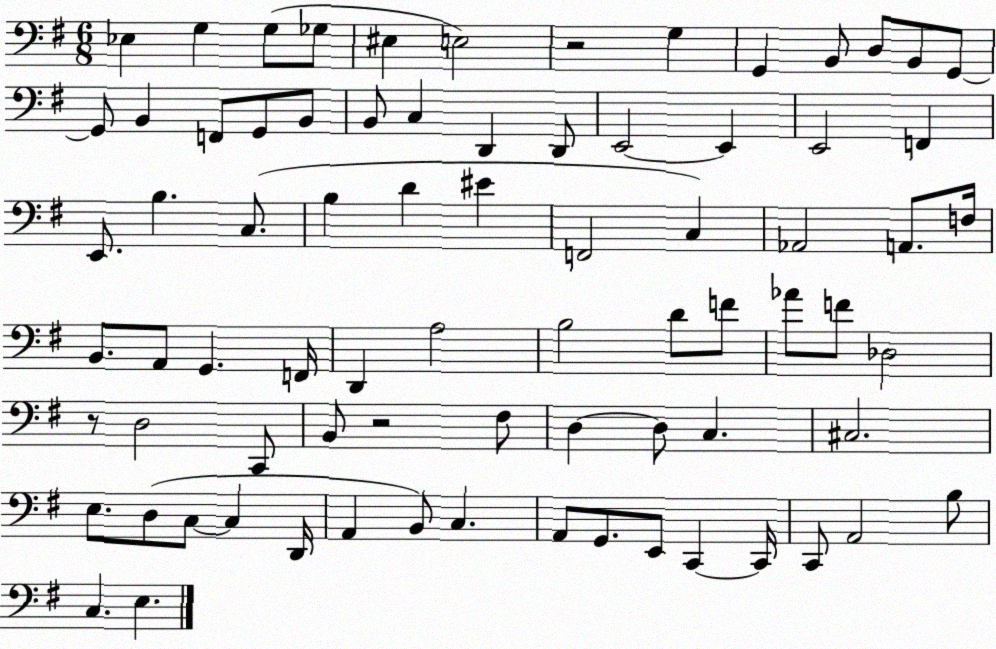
X:1
T:
M:6/8
L:1/8
K:G clef=bass
_E,2 G,2 (G, _G, | ^E,2 =E,4) | z4 G,2 | G,,2 B,, D, B,, G,,- |
G,, B,,2 =F,, G,, B,, | B,, C,2 D,,2 D,, | E,,4- E,,2 | E,,4 =F,,2 |
E,,3/2 B,3 (C,3/2 | B,2 D2 ^E2 | =F,,4 C,2) | _A,,4 =A,,3/2 =F,/2 |
B,,3/2 A,, G,,3 =F,,/2 | D,,2 A,4 | B,4 D =F | _A =F _D,4 |
z D,4 C,, | B,, z4 F, | D,2- D, C,3 | ^C,6 |
E,3/2 (D, C,- C,2 D,,/2 | A,,2 B,,) C,3 | A,, G,,3/2 E,, C,,2- C,,/2 | C,, A,,4 B, |
C,3 E,3 |]